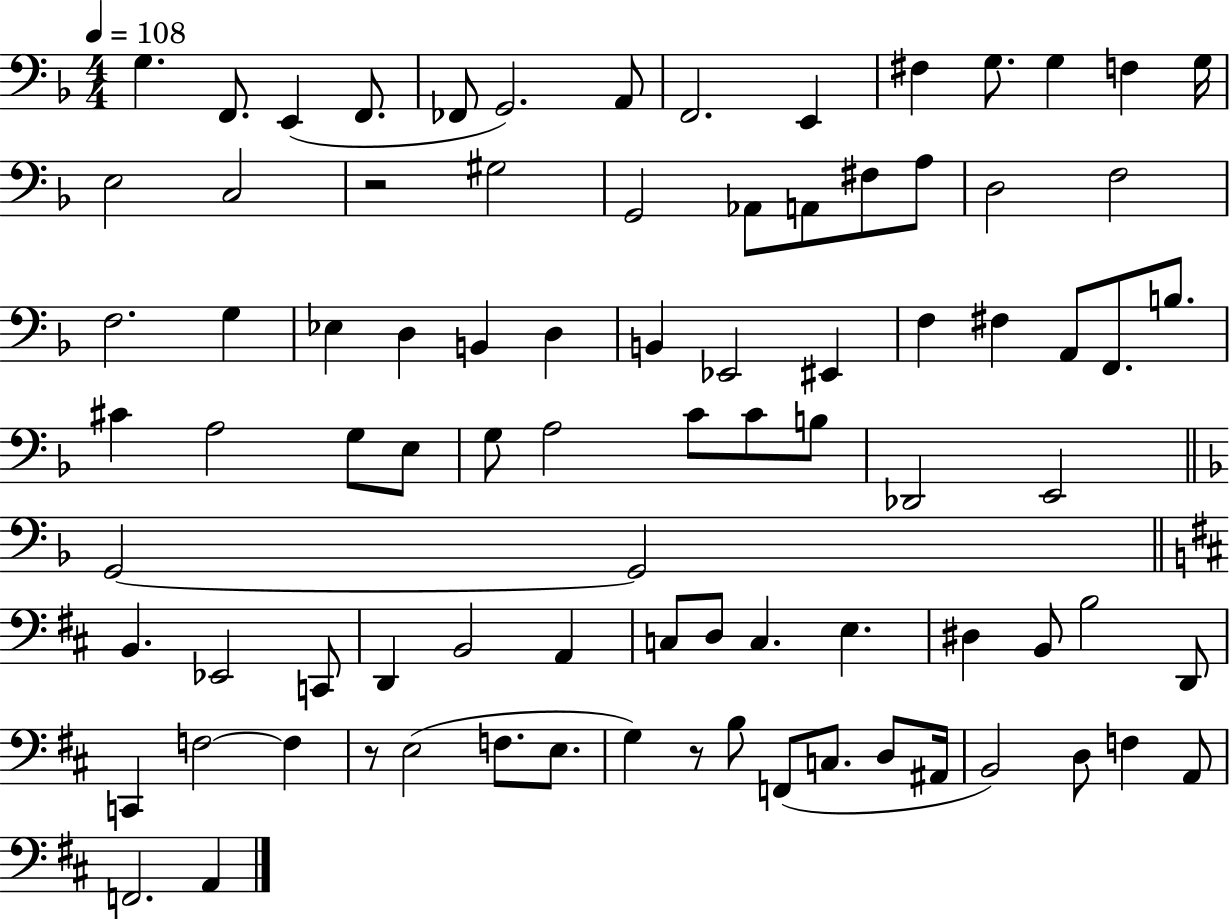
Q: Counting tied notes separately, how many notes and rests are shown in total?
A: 86